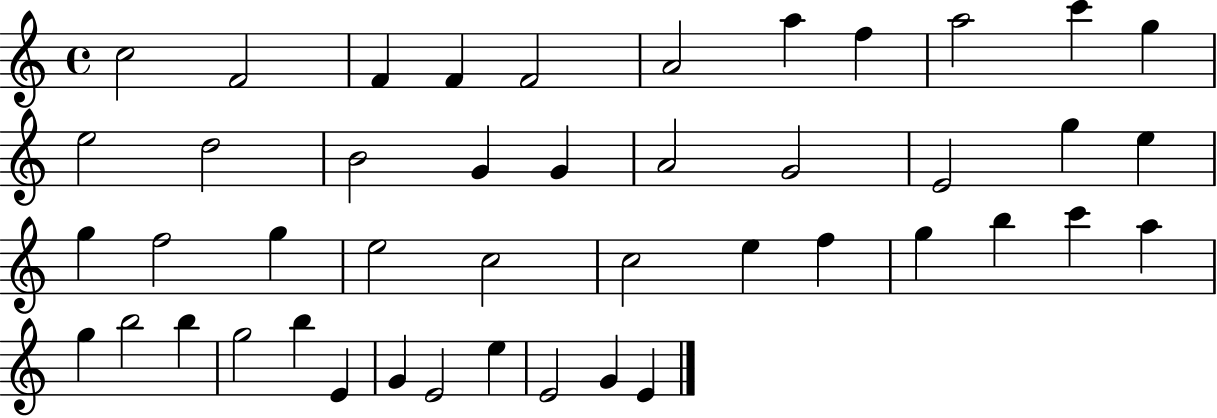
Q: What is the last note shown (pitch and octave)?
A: E4